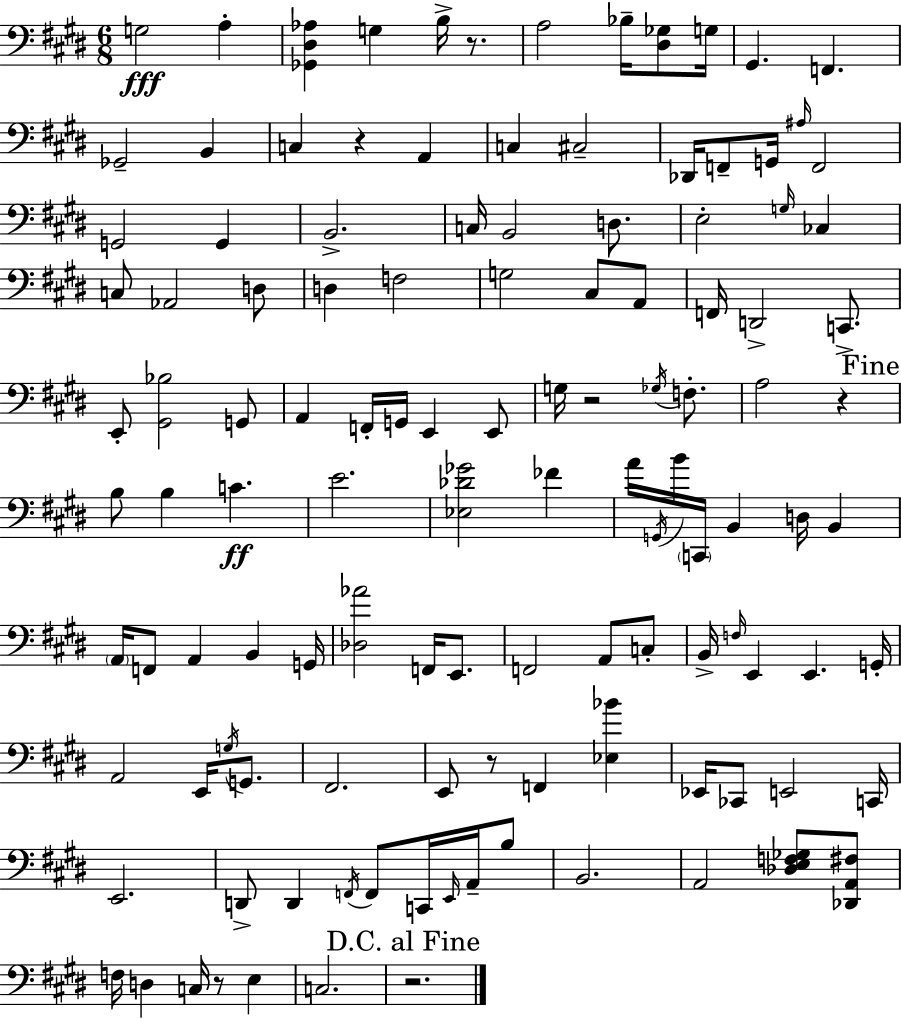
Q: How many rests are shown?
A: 7